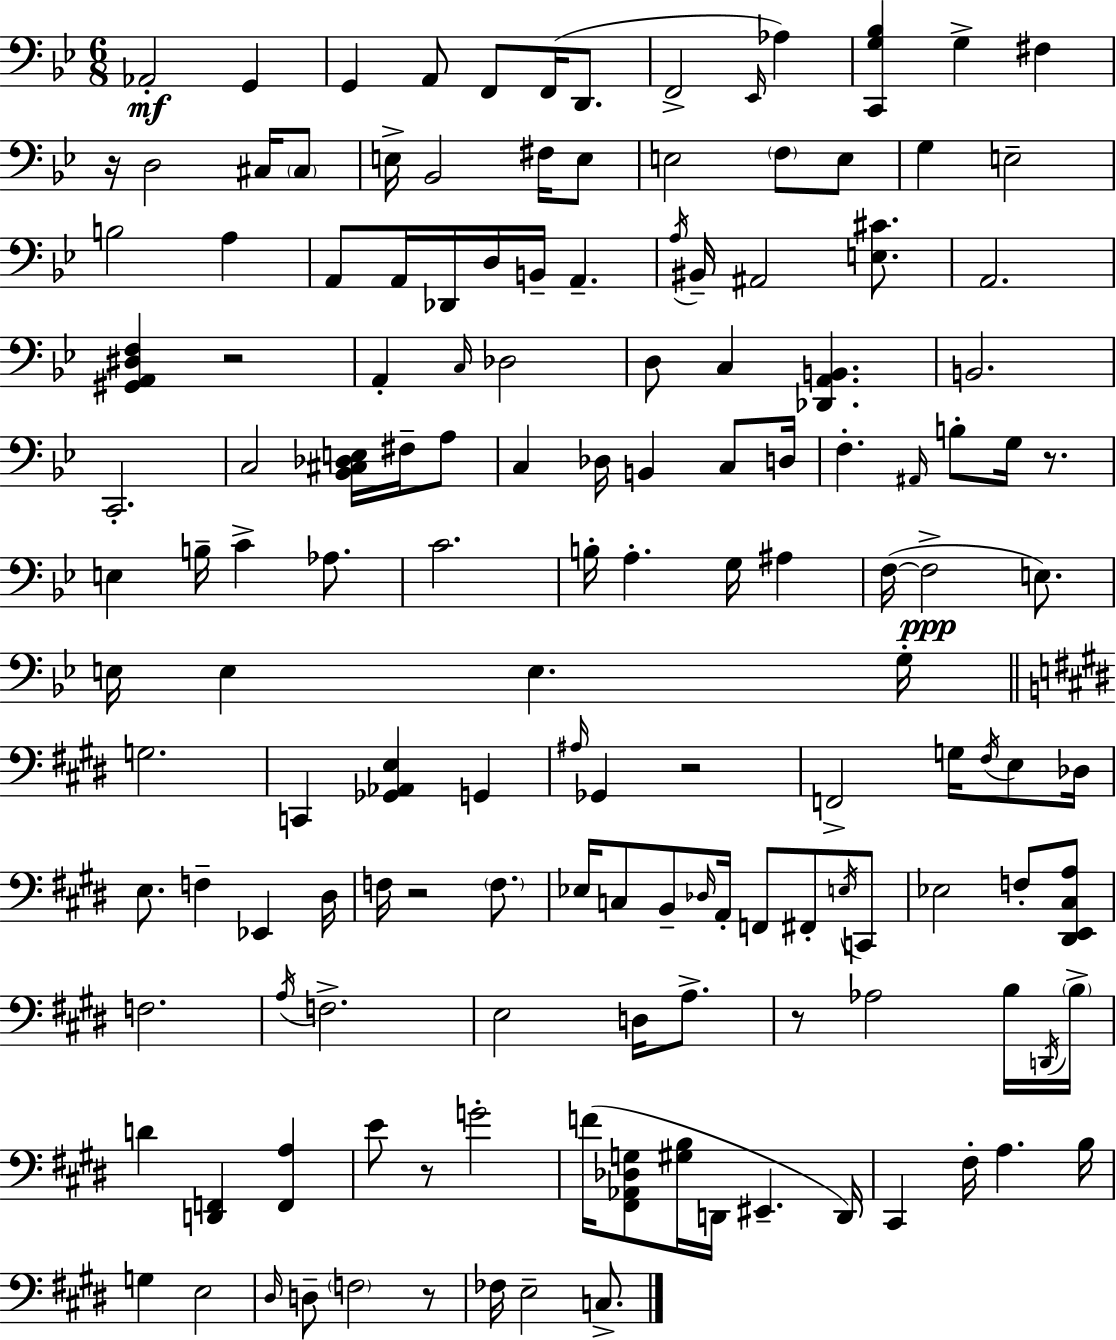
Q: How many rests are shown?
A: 8